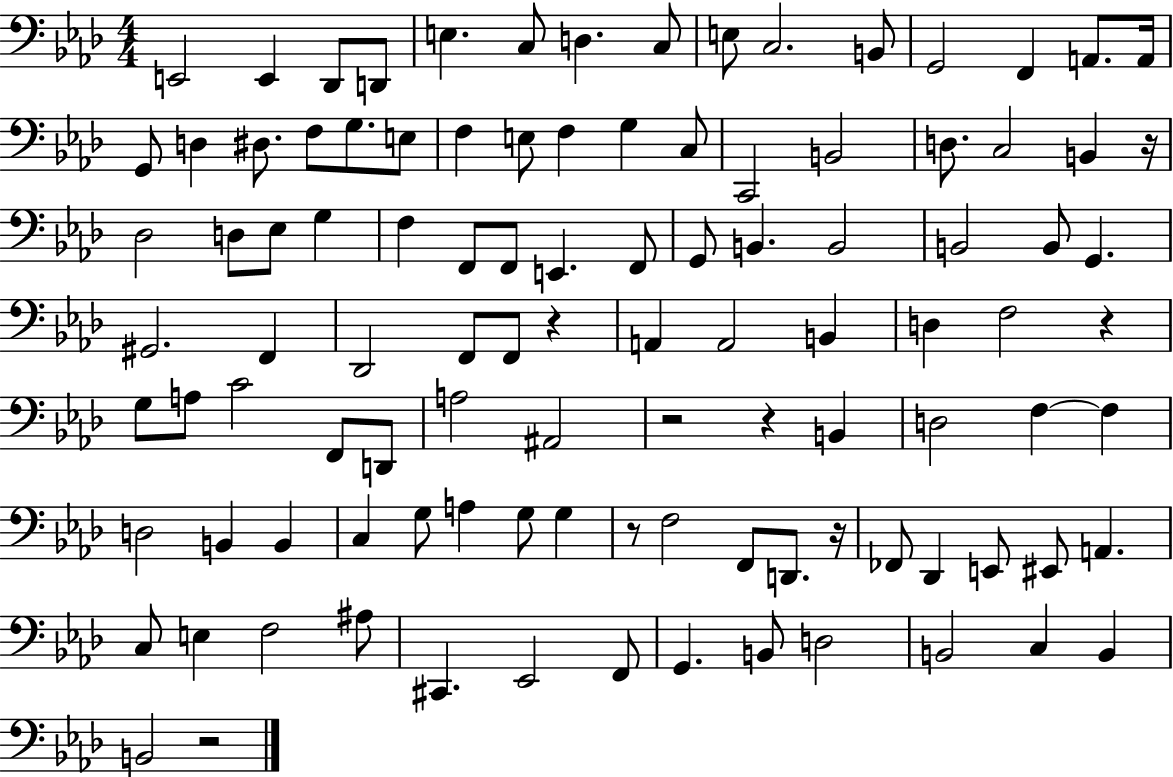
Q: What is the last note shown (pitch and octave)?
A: B2